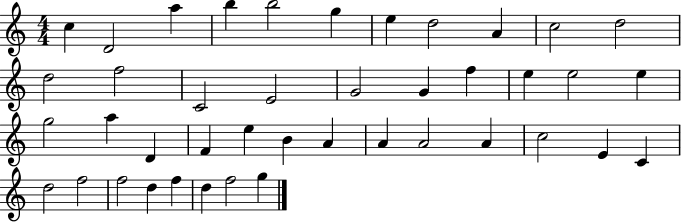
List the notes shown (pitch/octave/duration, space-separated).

C5/q D4/h A5/q B5/q B5/h G5/q E5/q D5/h A4/q C5/h D5/h D5/h F5/h C4/h E4/h G4/h G4/q F5/q E5/q E5/h E5/q G5/h A5/q D4/q F4/q E5/q B4/q A4/q A4/q A4/h A4/q C5/h E4/q C4/q D5/h F5/h F5/h D5/q F5/q D5/q F5/h G5/q